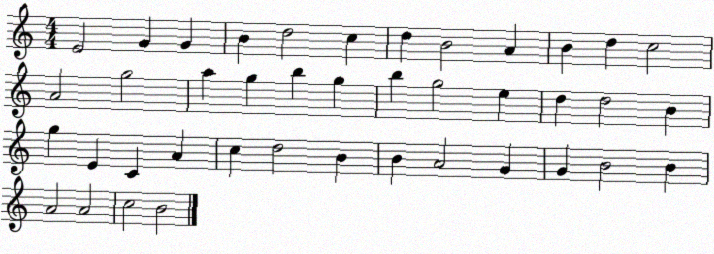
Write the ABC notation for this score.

X:1
T:
M:4/4
L:1/8
K:C
E4 G2 G2 | B2 d4 c2 | d2 B4 A2 | B2 d2 c4 |
A4 g4 | a2 g2 b2 g2 | b2 g4 e2 | d2 d4 B2 |
g2 E2 C2 A2 | c2 d4 B2 | B2 A4 G2 | G2 B4 B2 |
A4 A4 | c4 B4 |]